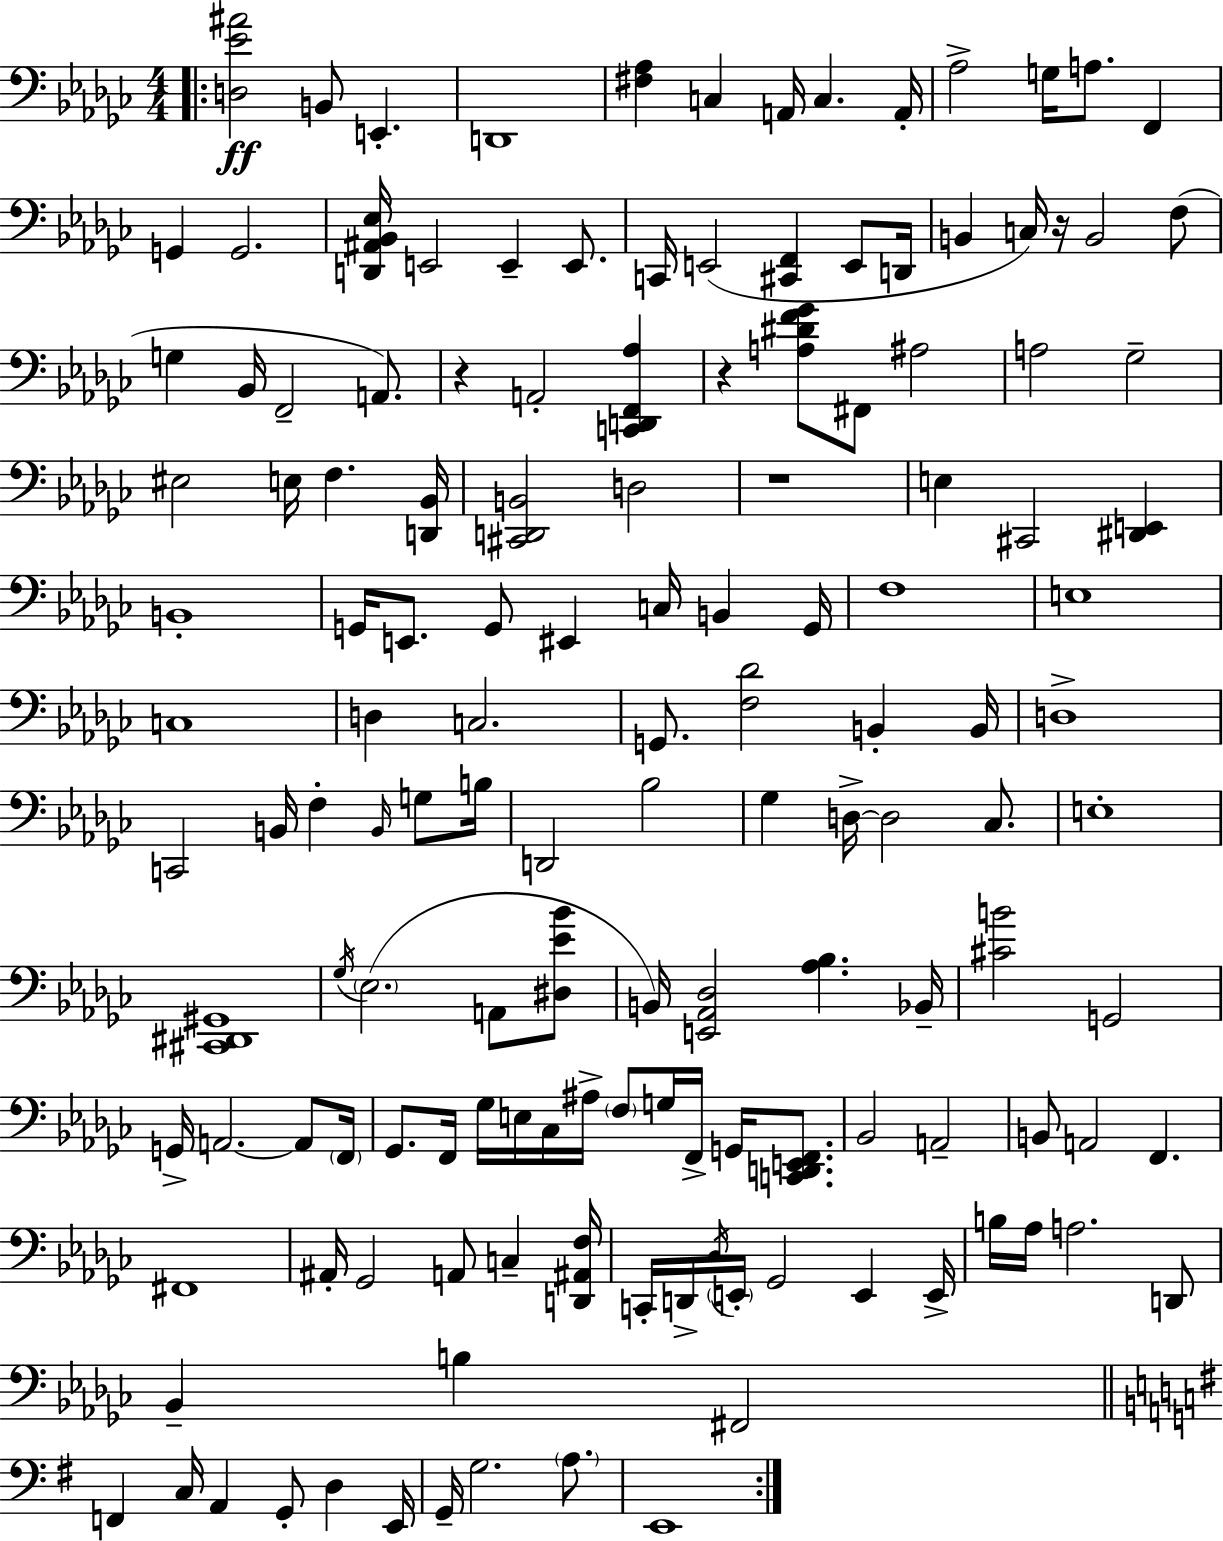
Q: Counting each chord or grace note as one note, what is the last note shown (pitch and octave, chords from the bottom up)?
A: E2